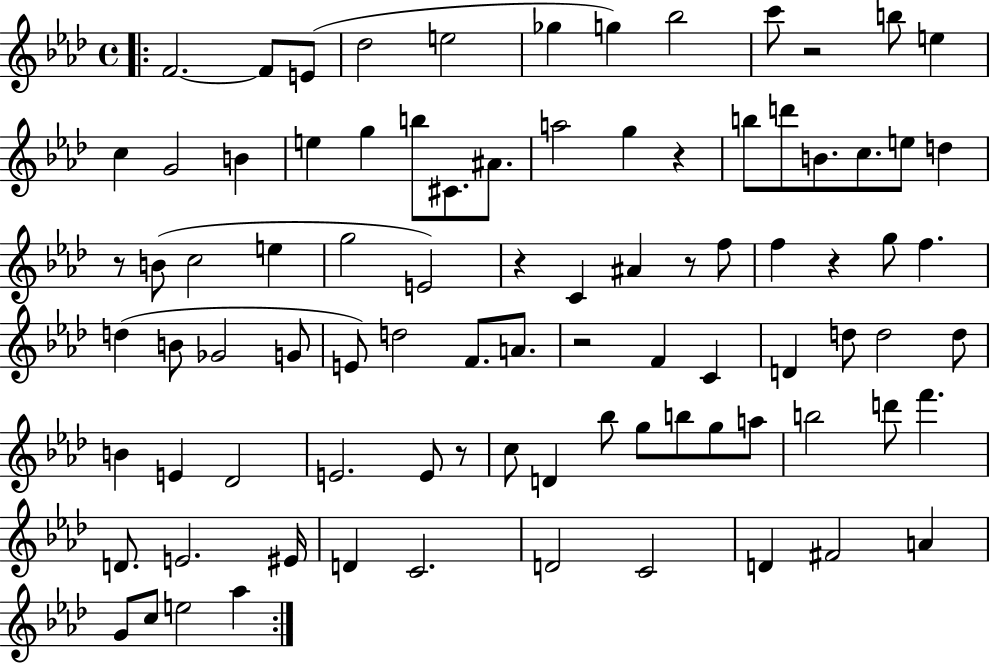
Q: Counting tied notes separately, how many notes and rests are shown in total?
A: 89